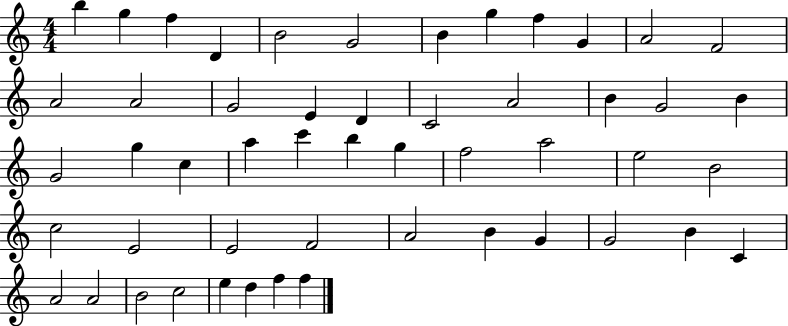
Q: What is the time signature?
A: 4/4